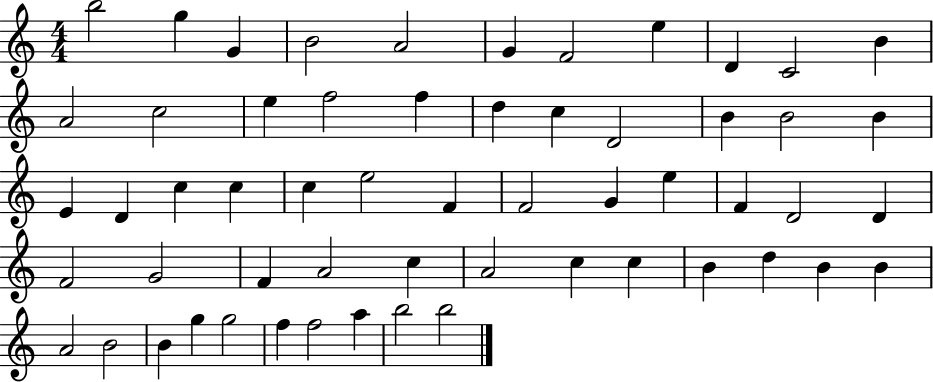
{
  \clef treble
  \numericTimeSignature
  \time 4/4
  \key c \major
  b''2 g''4 g'4 | b'2 a'2 | g'4 f'2 e''4 | d'4 c'2 b'4 | \break a'2 c''2 | e''4 f''2 f''4 | d''4 c''4 d'2 | b'4 b'2 b'4 | \break e'4 d'4 c''4 c''4 | c''4 e''2 f'4 | f'2 g'4 e''4 | f'4 d'2 d'4 | \break f'2 g'2 | f'4 a'2 c''4 | a'2 c''4 c''4 | b'4 d''4 b'4 b'4 | \break a'2 b'2 | b'4 g''4 g''2 | f''4 f''2 a''4 | b''2 b''2 | \break \bar "|."
}